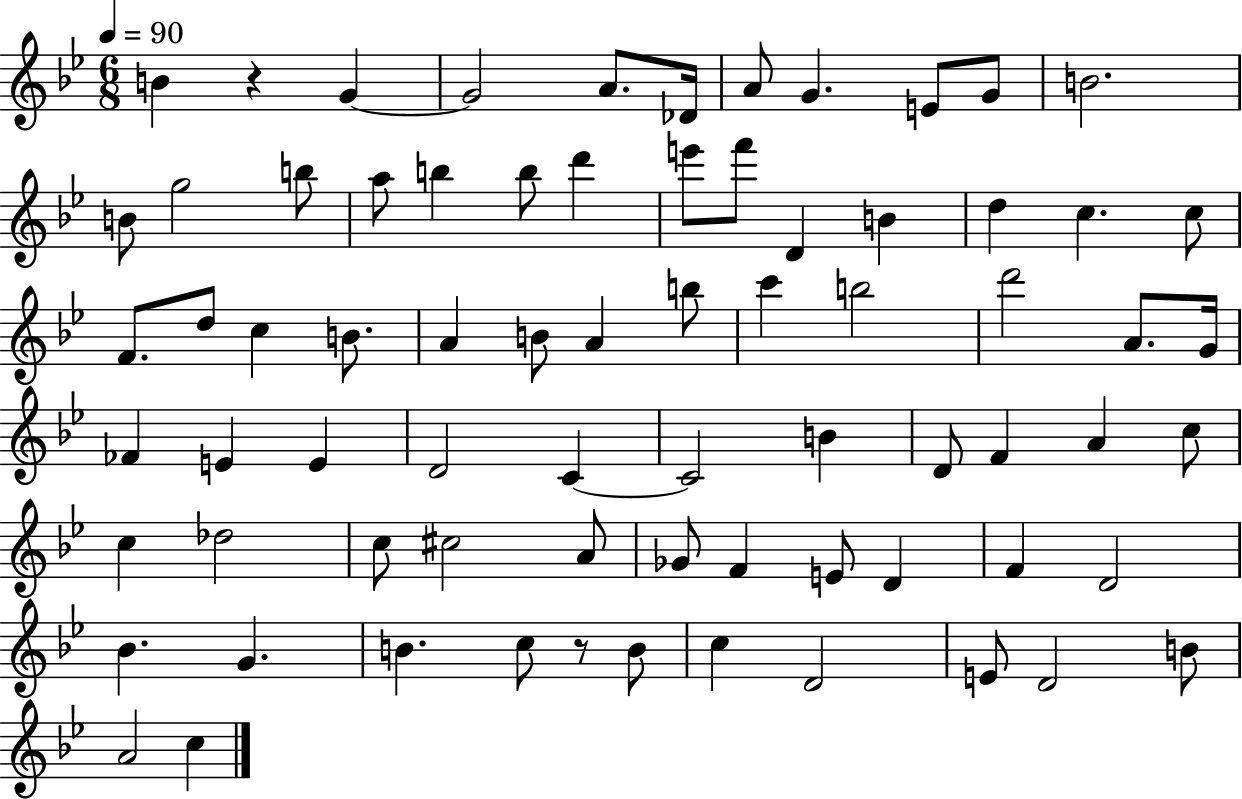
X:1
T:
M:6/8
L:1/8
Q:1/4=90
K:Bb
=B2 z2 G2- | G4 A3/2 _D/2 | A G3 =E G | =B6 |
=B g4 =b | a =b2 =b d'2 | =e' f' D2 =B2 | d2 c3 c |
F3/2 d c2 =B3/2 | A2 =B A2 =b | c'2 =b4 | d'4 A3/2 G/2 |
_F2 =E2 =E2 | D4 C2- | C4 =B2 | D F2 A2 c |
c2 _d4 | c ^c4 A | _G F2 =E D2 | F2 D4 |
B3 G3 | =B3 c z =B | c2 D4 | =E D4 =B |
A4 c2 |]